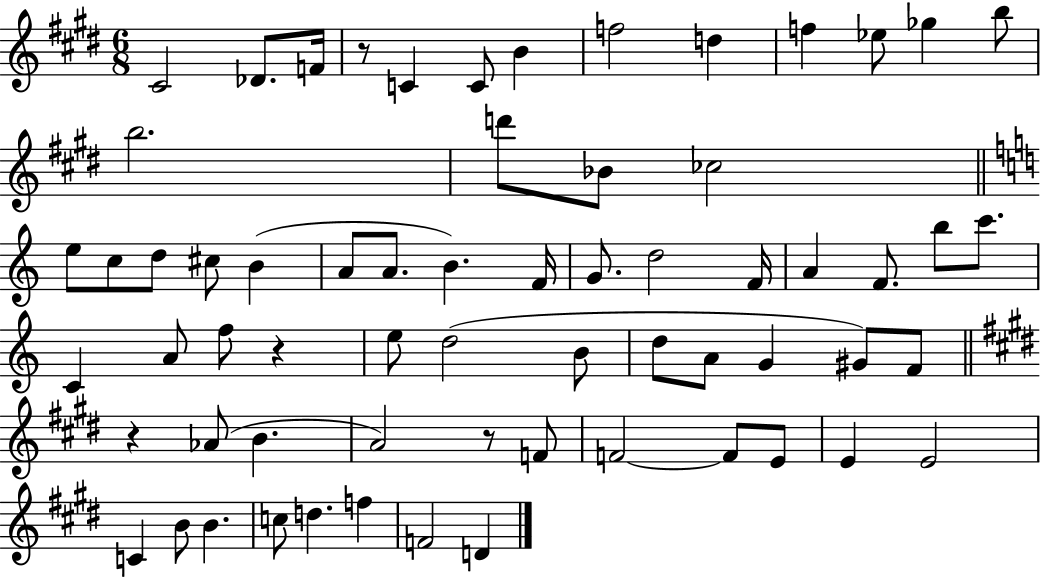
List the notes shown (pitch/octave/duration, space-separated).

C#4/h Db4/e. F4/s R/e C4/q C4/e B4/q F5/h D5/q F5/q Eb5/e Gb5/q B5/e B5/h. D6/e Bb4/e Cb5/h E5/e C5/e D5/e C#5/e B4/q A4/e A4/e. B4/q. F4/s G4/e. D5/h F4/s A4/q F4/e. B5/e C6/e. C4/q A4/e F5/e R/q E5/e D5/h B4/e D5/e A4/e G4/q G#4/e F4/e R/q Ab4/e B4/q. A4/h R/e F4/e F4/h F4/e E4/e E4/q E4/h C4/q B4/e B4/q. C5/e D5/q. F5/q F4/h D4/q